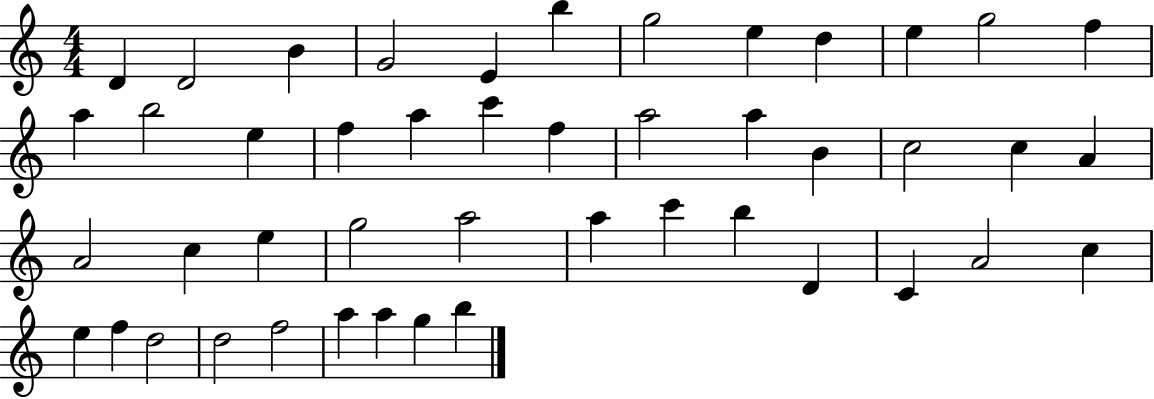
X:1
T:
M:4/4
L:1/8
K:C
D2 D4 B2 | G4 E2 b2 | g4 e2 d2 | e2 g4 f2 |
a2 b4 e2 | f2 a2 c'2 f2 | a4 a2 B2 | c4 c2 A2 |
A4 c2 e2 | g4 a4 | a2 c'2 b2 D2 | C2 A4 c2 |
e2 f2 d4 | d4 f4 | a2 a2 g2 b2 |]